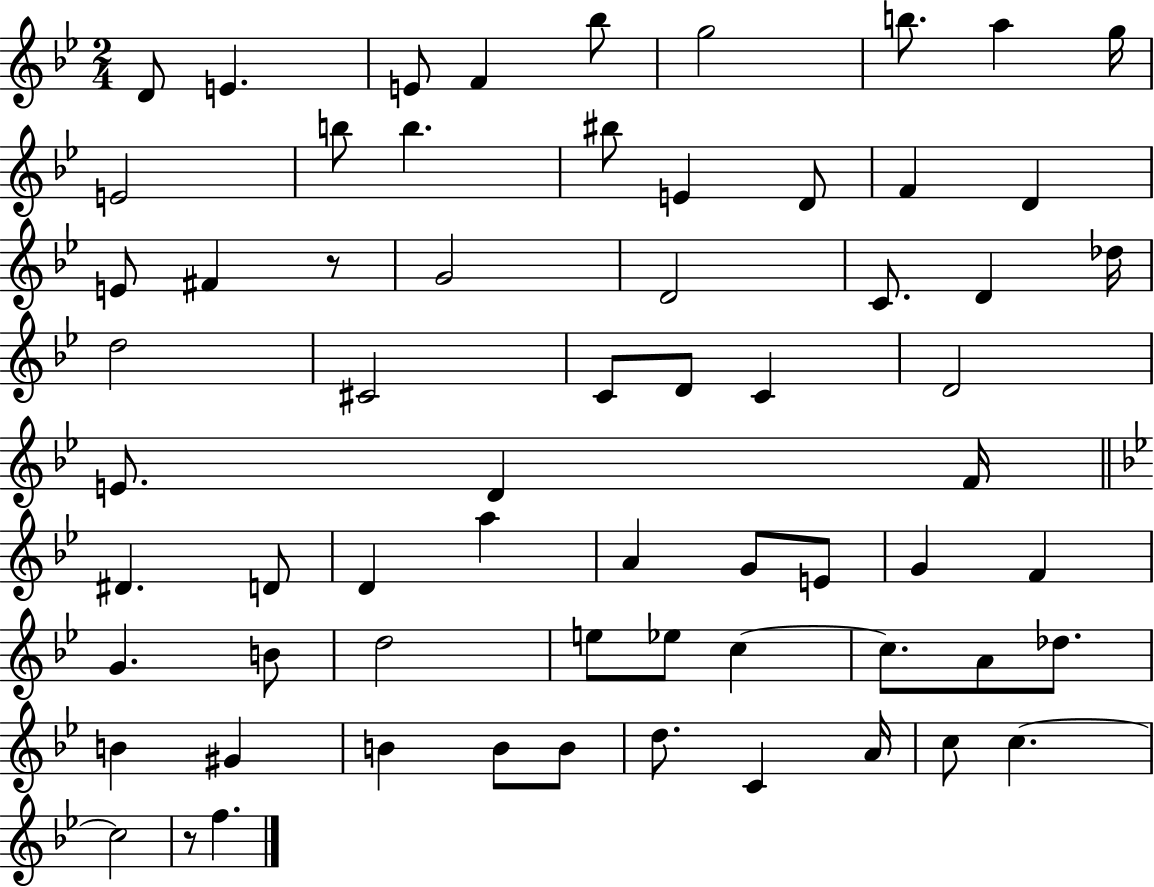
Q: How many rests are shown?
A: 2